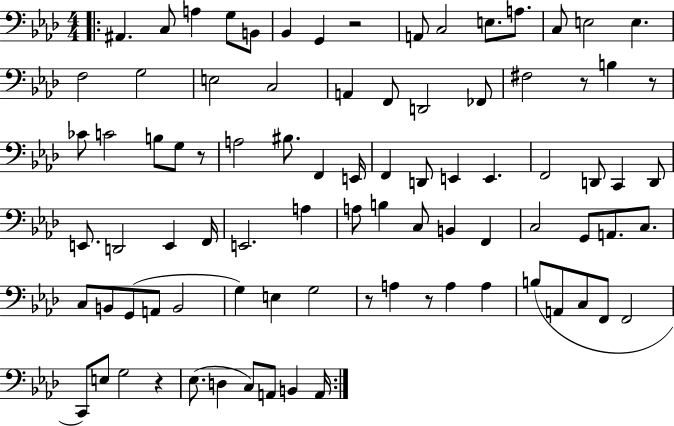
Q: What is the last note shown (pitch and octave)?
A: A2